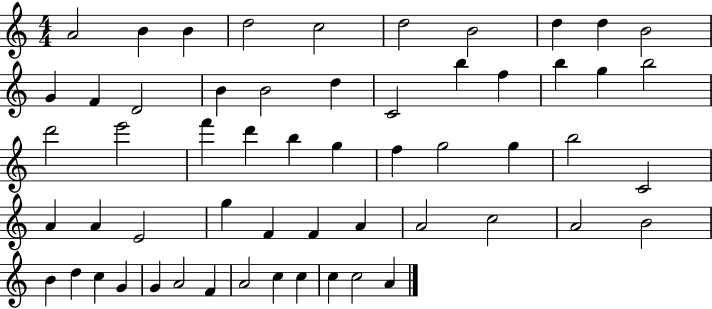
{
  \clef treble
  \numericTimeSignature
  \time 4/4
  \key c \major
  a'2 b'4 b'4 | d''2 c''2 | d''2 b'2 | d''4 d''4 b'2 | \break g'4 f'4 d'2 | b'4 b'2 d''4 | c'2 b''4 f''4 | b''4 g''4 b''2 | \break d'''2 e'''2 | f'''4 d'''4 b''4 g''4 | f''4 g''2 g''4 | b''2 c'2 | \break a'4 a'4 e'2 | g''4 f'4 f'4 a'4 | a'2 c''2 | a'2 b'2 | \break b'4 d''4 c''4 g'4 | g'4 a'2 f'4 | a'2 c''4 c''4 | c''4 c''2 a'4 | \break \bar "|."
}